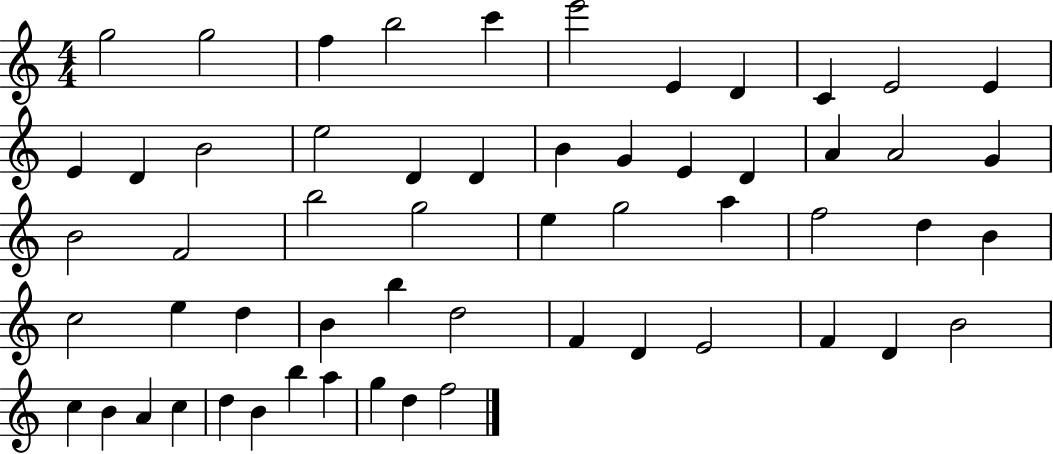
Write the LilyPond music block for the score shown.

{
  \clef treble
  \numericTimeSignature
  \time 4/4
  \key c \major
  g''2 g''2 | f''4 b''2 c'''4 | e'''2 e'4 d'4 | c'4 e'2 e'4 | \break e'4 d'4 b'2 | e''2 d'4 d'4 | b'4 g'4 e'4 d'4 | a'4 a'2 g'4 | \break b'2 f'2 | b''2 g''2 | e''4 g''2 a''4 | f''2 d''4 b'4 | \break c''2 e''4 d''4 | b'4 b''4 d''2 | f'4 d'4 e'2 | f'4 d'4 b'2 | \break c''4 b'4 a'4 c''4 | d''4 b'4 b''4 a''4 | g''4 d''4 f''2 | \bar "|."
}